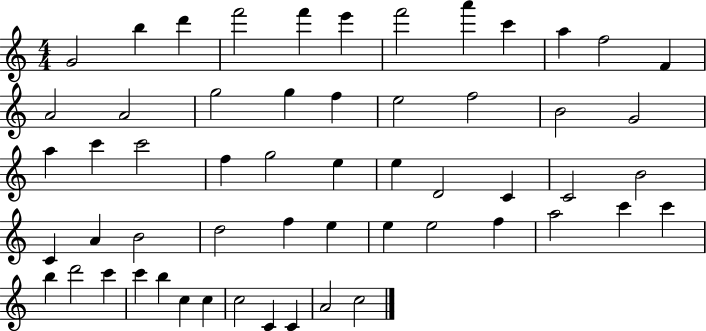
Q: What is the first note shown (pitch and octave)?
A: G4